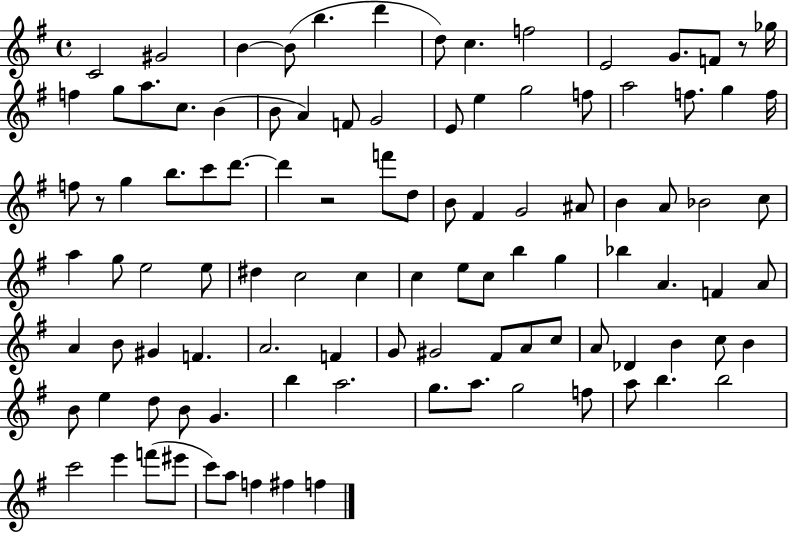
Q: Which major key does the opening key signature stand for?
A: G major